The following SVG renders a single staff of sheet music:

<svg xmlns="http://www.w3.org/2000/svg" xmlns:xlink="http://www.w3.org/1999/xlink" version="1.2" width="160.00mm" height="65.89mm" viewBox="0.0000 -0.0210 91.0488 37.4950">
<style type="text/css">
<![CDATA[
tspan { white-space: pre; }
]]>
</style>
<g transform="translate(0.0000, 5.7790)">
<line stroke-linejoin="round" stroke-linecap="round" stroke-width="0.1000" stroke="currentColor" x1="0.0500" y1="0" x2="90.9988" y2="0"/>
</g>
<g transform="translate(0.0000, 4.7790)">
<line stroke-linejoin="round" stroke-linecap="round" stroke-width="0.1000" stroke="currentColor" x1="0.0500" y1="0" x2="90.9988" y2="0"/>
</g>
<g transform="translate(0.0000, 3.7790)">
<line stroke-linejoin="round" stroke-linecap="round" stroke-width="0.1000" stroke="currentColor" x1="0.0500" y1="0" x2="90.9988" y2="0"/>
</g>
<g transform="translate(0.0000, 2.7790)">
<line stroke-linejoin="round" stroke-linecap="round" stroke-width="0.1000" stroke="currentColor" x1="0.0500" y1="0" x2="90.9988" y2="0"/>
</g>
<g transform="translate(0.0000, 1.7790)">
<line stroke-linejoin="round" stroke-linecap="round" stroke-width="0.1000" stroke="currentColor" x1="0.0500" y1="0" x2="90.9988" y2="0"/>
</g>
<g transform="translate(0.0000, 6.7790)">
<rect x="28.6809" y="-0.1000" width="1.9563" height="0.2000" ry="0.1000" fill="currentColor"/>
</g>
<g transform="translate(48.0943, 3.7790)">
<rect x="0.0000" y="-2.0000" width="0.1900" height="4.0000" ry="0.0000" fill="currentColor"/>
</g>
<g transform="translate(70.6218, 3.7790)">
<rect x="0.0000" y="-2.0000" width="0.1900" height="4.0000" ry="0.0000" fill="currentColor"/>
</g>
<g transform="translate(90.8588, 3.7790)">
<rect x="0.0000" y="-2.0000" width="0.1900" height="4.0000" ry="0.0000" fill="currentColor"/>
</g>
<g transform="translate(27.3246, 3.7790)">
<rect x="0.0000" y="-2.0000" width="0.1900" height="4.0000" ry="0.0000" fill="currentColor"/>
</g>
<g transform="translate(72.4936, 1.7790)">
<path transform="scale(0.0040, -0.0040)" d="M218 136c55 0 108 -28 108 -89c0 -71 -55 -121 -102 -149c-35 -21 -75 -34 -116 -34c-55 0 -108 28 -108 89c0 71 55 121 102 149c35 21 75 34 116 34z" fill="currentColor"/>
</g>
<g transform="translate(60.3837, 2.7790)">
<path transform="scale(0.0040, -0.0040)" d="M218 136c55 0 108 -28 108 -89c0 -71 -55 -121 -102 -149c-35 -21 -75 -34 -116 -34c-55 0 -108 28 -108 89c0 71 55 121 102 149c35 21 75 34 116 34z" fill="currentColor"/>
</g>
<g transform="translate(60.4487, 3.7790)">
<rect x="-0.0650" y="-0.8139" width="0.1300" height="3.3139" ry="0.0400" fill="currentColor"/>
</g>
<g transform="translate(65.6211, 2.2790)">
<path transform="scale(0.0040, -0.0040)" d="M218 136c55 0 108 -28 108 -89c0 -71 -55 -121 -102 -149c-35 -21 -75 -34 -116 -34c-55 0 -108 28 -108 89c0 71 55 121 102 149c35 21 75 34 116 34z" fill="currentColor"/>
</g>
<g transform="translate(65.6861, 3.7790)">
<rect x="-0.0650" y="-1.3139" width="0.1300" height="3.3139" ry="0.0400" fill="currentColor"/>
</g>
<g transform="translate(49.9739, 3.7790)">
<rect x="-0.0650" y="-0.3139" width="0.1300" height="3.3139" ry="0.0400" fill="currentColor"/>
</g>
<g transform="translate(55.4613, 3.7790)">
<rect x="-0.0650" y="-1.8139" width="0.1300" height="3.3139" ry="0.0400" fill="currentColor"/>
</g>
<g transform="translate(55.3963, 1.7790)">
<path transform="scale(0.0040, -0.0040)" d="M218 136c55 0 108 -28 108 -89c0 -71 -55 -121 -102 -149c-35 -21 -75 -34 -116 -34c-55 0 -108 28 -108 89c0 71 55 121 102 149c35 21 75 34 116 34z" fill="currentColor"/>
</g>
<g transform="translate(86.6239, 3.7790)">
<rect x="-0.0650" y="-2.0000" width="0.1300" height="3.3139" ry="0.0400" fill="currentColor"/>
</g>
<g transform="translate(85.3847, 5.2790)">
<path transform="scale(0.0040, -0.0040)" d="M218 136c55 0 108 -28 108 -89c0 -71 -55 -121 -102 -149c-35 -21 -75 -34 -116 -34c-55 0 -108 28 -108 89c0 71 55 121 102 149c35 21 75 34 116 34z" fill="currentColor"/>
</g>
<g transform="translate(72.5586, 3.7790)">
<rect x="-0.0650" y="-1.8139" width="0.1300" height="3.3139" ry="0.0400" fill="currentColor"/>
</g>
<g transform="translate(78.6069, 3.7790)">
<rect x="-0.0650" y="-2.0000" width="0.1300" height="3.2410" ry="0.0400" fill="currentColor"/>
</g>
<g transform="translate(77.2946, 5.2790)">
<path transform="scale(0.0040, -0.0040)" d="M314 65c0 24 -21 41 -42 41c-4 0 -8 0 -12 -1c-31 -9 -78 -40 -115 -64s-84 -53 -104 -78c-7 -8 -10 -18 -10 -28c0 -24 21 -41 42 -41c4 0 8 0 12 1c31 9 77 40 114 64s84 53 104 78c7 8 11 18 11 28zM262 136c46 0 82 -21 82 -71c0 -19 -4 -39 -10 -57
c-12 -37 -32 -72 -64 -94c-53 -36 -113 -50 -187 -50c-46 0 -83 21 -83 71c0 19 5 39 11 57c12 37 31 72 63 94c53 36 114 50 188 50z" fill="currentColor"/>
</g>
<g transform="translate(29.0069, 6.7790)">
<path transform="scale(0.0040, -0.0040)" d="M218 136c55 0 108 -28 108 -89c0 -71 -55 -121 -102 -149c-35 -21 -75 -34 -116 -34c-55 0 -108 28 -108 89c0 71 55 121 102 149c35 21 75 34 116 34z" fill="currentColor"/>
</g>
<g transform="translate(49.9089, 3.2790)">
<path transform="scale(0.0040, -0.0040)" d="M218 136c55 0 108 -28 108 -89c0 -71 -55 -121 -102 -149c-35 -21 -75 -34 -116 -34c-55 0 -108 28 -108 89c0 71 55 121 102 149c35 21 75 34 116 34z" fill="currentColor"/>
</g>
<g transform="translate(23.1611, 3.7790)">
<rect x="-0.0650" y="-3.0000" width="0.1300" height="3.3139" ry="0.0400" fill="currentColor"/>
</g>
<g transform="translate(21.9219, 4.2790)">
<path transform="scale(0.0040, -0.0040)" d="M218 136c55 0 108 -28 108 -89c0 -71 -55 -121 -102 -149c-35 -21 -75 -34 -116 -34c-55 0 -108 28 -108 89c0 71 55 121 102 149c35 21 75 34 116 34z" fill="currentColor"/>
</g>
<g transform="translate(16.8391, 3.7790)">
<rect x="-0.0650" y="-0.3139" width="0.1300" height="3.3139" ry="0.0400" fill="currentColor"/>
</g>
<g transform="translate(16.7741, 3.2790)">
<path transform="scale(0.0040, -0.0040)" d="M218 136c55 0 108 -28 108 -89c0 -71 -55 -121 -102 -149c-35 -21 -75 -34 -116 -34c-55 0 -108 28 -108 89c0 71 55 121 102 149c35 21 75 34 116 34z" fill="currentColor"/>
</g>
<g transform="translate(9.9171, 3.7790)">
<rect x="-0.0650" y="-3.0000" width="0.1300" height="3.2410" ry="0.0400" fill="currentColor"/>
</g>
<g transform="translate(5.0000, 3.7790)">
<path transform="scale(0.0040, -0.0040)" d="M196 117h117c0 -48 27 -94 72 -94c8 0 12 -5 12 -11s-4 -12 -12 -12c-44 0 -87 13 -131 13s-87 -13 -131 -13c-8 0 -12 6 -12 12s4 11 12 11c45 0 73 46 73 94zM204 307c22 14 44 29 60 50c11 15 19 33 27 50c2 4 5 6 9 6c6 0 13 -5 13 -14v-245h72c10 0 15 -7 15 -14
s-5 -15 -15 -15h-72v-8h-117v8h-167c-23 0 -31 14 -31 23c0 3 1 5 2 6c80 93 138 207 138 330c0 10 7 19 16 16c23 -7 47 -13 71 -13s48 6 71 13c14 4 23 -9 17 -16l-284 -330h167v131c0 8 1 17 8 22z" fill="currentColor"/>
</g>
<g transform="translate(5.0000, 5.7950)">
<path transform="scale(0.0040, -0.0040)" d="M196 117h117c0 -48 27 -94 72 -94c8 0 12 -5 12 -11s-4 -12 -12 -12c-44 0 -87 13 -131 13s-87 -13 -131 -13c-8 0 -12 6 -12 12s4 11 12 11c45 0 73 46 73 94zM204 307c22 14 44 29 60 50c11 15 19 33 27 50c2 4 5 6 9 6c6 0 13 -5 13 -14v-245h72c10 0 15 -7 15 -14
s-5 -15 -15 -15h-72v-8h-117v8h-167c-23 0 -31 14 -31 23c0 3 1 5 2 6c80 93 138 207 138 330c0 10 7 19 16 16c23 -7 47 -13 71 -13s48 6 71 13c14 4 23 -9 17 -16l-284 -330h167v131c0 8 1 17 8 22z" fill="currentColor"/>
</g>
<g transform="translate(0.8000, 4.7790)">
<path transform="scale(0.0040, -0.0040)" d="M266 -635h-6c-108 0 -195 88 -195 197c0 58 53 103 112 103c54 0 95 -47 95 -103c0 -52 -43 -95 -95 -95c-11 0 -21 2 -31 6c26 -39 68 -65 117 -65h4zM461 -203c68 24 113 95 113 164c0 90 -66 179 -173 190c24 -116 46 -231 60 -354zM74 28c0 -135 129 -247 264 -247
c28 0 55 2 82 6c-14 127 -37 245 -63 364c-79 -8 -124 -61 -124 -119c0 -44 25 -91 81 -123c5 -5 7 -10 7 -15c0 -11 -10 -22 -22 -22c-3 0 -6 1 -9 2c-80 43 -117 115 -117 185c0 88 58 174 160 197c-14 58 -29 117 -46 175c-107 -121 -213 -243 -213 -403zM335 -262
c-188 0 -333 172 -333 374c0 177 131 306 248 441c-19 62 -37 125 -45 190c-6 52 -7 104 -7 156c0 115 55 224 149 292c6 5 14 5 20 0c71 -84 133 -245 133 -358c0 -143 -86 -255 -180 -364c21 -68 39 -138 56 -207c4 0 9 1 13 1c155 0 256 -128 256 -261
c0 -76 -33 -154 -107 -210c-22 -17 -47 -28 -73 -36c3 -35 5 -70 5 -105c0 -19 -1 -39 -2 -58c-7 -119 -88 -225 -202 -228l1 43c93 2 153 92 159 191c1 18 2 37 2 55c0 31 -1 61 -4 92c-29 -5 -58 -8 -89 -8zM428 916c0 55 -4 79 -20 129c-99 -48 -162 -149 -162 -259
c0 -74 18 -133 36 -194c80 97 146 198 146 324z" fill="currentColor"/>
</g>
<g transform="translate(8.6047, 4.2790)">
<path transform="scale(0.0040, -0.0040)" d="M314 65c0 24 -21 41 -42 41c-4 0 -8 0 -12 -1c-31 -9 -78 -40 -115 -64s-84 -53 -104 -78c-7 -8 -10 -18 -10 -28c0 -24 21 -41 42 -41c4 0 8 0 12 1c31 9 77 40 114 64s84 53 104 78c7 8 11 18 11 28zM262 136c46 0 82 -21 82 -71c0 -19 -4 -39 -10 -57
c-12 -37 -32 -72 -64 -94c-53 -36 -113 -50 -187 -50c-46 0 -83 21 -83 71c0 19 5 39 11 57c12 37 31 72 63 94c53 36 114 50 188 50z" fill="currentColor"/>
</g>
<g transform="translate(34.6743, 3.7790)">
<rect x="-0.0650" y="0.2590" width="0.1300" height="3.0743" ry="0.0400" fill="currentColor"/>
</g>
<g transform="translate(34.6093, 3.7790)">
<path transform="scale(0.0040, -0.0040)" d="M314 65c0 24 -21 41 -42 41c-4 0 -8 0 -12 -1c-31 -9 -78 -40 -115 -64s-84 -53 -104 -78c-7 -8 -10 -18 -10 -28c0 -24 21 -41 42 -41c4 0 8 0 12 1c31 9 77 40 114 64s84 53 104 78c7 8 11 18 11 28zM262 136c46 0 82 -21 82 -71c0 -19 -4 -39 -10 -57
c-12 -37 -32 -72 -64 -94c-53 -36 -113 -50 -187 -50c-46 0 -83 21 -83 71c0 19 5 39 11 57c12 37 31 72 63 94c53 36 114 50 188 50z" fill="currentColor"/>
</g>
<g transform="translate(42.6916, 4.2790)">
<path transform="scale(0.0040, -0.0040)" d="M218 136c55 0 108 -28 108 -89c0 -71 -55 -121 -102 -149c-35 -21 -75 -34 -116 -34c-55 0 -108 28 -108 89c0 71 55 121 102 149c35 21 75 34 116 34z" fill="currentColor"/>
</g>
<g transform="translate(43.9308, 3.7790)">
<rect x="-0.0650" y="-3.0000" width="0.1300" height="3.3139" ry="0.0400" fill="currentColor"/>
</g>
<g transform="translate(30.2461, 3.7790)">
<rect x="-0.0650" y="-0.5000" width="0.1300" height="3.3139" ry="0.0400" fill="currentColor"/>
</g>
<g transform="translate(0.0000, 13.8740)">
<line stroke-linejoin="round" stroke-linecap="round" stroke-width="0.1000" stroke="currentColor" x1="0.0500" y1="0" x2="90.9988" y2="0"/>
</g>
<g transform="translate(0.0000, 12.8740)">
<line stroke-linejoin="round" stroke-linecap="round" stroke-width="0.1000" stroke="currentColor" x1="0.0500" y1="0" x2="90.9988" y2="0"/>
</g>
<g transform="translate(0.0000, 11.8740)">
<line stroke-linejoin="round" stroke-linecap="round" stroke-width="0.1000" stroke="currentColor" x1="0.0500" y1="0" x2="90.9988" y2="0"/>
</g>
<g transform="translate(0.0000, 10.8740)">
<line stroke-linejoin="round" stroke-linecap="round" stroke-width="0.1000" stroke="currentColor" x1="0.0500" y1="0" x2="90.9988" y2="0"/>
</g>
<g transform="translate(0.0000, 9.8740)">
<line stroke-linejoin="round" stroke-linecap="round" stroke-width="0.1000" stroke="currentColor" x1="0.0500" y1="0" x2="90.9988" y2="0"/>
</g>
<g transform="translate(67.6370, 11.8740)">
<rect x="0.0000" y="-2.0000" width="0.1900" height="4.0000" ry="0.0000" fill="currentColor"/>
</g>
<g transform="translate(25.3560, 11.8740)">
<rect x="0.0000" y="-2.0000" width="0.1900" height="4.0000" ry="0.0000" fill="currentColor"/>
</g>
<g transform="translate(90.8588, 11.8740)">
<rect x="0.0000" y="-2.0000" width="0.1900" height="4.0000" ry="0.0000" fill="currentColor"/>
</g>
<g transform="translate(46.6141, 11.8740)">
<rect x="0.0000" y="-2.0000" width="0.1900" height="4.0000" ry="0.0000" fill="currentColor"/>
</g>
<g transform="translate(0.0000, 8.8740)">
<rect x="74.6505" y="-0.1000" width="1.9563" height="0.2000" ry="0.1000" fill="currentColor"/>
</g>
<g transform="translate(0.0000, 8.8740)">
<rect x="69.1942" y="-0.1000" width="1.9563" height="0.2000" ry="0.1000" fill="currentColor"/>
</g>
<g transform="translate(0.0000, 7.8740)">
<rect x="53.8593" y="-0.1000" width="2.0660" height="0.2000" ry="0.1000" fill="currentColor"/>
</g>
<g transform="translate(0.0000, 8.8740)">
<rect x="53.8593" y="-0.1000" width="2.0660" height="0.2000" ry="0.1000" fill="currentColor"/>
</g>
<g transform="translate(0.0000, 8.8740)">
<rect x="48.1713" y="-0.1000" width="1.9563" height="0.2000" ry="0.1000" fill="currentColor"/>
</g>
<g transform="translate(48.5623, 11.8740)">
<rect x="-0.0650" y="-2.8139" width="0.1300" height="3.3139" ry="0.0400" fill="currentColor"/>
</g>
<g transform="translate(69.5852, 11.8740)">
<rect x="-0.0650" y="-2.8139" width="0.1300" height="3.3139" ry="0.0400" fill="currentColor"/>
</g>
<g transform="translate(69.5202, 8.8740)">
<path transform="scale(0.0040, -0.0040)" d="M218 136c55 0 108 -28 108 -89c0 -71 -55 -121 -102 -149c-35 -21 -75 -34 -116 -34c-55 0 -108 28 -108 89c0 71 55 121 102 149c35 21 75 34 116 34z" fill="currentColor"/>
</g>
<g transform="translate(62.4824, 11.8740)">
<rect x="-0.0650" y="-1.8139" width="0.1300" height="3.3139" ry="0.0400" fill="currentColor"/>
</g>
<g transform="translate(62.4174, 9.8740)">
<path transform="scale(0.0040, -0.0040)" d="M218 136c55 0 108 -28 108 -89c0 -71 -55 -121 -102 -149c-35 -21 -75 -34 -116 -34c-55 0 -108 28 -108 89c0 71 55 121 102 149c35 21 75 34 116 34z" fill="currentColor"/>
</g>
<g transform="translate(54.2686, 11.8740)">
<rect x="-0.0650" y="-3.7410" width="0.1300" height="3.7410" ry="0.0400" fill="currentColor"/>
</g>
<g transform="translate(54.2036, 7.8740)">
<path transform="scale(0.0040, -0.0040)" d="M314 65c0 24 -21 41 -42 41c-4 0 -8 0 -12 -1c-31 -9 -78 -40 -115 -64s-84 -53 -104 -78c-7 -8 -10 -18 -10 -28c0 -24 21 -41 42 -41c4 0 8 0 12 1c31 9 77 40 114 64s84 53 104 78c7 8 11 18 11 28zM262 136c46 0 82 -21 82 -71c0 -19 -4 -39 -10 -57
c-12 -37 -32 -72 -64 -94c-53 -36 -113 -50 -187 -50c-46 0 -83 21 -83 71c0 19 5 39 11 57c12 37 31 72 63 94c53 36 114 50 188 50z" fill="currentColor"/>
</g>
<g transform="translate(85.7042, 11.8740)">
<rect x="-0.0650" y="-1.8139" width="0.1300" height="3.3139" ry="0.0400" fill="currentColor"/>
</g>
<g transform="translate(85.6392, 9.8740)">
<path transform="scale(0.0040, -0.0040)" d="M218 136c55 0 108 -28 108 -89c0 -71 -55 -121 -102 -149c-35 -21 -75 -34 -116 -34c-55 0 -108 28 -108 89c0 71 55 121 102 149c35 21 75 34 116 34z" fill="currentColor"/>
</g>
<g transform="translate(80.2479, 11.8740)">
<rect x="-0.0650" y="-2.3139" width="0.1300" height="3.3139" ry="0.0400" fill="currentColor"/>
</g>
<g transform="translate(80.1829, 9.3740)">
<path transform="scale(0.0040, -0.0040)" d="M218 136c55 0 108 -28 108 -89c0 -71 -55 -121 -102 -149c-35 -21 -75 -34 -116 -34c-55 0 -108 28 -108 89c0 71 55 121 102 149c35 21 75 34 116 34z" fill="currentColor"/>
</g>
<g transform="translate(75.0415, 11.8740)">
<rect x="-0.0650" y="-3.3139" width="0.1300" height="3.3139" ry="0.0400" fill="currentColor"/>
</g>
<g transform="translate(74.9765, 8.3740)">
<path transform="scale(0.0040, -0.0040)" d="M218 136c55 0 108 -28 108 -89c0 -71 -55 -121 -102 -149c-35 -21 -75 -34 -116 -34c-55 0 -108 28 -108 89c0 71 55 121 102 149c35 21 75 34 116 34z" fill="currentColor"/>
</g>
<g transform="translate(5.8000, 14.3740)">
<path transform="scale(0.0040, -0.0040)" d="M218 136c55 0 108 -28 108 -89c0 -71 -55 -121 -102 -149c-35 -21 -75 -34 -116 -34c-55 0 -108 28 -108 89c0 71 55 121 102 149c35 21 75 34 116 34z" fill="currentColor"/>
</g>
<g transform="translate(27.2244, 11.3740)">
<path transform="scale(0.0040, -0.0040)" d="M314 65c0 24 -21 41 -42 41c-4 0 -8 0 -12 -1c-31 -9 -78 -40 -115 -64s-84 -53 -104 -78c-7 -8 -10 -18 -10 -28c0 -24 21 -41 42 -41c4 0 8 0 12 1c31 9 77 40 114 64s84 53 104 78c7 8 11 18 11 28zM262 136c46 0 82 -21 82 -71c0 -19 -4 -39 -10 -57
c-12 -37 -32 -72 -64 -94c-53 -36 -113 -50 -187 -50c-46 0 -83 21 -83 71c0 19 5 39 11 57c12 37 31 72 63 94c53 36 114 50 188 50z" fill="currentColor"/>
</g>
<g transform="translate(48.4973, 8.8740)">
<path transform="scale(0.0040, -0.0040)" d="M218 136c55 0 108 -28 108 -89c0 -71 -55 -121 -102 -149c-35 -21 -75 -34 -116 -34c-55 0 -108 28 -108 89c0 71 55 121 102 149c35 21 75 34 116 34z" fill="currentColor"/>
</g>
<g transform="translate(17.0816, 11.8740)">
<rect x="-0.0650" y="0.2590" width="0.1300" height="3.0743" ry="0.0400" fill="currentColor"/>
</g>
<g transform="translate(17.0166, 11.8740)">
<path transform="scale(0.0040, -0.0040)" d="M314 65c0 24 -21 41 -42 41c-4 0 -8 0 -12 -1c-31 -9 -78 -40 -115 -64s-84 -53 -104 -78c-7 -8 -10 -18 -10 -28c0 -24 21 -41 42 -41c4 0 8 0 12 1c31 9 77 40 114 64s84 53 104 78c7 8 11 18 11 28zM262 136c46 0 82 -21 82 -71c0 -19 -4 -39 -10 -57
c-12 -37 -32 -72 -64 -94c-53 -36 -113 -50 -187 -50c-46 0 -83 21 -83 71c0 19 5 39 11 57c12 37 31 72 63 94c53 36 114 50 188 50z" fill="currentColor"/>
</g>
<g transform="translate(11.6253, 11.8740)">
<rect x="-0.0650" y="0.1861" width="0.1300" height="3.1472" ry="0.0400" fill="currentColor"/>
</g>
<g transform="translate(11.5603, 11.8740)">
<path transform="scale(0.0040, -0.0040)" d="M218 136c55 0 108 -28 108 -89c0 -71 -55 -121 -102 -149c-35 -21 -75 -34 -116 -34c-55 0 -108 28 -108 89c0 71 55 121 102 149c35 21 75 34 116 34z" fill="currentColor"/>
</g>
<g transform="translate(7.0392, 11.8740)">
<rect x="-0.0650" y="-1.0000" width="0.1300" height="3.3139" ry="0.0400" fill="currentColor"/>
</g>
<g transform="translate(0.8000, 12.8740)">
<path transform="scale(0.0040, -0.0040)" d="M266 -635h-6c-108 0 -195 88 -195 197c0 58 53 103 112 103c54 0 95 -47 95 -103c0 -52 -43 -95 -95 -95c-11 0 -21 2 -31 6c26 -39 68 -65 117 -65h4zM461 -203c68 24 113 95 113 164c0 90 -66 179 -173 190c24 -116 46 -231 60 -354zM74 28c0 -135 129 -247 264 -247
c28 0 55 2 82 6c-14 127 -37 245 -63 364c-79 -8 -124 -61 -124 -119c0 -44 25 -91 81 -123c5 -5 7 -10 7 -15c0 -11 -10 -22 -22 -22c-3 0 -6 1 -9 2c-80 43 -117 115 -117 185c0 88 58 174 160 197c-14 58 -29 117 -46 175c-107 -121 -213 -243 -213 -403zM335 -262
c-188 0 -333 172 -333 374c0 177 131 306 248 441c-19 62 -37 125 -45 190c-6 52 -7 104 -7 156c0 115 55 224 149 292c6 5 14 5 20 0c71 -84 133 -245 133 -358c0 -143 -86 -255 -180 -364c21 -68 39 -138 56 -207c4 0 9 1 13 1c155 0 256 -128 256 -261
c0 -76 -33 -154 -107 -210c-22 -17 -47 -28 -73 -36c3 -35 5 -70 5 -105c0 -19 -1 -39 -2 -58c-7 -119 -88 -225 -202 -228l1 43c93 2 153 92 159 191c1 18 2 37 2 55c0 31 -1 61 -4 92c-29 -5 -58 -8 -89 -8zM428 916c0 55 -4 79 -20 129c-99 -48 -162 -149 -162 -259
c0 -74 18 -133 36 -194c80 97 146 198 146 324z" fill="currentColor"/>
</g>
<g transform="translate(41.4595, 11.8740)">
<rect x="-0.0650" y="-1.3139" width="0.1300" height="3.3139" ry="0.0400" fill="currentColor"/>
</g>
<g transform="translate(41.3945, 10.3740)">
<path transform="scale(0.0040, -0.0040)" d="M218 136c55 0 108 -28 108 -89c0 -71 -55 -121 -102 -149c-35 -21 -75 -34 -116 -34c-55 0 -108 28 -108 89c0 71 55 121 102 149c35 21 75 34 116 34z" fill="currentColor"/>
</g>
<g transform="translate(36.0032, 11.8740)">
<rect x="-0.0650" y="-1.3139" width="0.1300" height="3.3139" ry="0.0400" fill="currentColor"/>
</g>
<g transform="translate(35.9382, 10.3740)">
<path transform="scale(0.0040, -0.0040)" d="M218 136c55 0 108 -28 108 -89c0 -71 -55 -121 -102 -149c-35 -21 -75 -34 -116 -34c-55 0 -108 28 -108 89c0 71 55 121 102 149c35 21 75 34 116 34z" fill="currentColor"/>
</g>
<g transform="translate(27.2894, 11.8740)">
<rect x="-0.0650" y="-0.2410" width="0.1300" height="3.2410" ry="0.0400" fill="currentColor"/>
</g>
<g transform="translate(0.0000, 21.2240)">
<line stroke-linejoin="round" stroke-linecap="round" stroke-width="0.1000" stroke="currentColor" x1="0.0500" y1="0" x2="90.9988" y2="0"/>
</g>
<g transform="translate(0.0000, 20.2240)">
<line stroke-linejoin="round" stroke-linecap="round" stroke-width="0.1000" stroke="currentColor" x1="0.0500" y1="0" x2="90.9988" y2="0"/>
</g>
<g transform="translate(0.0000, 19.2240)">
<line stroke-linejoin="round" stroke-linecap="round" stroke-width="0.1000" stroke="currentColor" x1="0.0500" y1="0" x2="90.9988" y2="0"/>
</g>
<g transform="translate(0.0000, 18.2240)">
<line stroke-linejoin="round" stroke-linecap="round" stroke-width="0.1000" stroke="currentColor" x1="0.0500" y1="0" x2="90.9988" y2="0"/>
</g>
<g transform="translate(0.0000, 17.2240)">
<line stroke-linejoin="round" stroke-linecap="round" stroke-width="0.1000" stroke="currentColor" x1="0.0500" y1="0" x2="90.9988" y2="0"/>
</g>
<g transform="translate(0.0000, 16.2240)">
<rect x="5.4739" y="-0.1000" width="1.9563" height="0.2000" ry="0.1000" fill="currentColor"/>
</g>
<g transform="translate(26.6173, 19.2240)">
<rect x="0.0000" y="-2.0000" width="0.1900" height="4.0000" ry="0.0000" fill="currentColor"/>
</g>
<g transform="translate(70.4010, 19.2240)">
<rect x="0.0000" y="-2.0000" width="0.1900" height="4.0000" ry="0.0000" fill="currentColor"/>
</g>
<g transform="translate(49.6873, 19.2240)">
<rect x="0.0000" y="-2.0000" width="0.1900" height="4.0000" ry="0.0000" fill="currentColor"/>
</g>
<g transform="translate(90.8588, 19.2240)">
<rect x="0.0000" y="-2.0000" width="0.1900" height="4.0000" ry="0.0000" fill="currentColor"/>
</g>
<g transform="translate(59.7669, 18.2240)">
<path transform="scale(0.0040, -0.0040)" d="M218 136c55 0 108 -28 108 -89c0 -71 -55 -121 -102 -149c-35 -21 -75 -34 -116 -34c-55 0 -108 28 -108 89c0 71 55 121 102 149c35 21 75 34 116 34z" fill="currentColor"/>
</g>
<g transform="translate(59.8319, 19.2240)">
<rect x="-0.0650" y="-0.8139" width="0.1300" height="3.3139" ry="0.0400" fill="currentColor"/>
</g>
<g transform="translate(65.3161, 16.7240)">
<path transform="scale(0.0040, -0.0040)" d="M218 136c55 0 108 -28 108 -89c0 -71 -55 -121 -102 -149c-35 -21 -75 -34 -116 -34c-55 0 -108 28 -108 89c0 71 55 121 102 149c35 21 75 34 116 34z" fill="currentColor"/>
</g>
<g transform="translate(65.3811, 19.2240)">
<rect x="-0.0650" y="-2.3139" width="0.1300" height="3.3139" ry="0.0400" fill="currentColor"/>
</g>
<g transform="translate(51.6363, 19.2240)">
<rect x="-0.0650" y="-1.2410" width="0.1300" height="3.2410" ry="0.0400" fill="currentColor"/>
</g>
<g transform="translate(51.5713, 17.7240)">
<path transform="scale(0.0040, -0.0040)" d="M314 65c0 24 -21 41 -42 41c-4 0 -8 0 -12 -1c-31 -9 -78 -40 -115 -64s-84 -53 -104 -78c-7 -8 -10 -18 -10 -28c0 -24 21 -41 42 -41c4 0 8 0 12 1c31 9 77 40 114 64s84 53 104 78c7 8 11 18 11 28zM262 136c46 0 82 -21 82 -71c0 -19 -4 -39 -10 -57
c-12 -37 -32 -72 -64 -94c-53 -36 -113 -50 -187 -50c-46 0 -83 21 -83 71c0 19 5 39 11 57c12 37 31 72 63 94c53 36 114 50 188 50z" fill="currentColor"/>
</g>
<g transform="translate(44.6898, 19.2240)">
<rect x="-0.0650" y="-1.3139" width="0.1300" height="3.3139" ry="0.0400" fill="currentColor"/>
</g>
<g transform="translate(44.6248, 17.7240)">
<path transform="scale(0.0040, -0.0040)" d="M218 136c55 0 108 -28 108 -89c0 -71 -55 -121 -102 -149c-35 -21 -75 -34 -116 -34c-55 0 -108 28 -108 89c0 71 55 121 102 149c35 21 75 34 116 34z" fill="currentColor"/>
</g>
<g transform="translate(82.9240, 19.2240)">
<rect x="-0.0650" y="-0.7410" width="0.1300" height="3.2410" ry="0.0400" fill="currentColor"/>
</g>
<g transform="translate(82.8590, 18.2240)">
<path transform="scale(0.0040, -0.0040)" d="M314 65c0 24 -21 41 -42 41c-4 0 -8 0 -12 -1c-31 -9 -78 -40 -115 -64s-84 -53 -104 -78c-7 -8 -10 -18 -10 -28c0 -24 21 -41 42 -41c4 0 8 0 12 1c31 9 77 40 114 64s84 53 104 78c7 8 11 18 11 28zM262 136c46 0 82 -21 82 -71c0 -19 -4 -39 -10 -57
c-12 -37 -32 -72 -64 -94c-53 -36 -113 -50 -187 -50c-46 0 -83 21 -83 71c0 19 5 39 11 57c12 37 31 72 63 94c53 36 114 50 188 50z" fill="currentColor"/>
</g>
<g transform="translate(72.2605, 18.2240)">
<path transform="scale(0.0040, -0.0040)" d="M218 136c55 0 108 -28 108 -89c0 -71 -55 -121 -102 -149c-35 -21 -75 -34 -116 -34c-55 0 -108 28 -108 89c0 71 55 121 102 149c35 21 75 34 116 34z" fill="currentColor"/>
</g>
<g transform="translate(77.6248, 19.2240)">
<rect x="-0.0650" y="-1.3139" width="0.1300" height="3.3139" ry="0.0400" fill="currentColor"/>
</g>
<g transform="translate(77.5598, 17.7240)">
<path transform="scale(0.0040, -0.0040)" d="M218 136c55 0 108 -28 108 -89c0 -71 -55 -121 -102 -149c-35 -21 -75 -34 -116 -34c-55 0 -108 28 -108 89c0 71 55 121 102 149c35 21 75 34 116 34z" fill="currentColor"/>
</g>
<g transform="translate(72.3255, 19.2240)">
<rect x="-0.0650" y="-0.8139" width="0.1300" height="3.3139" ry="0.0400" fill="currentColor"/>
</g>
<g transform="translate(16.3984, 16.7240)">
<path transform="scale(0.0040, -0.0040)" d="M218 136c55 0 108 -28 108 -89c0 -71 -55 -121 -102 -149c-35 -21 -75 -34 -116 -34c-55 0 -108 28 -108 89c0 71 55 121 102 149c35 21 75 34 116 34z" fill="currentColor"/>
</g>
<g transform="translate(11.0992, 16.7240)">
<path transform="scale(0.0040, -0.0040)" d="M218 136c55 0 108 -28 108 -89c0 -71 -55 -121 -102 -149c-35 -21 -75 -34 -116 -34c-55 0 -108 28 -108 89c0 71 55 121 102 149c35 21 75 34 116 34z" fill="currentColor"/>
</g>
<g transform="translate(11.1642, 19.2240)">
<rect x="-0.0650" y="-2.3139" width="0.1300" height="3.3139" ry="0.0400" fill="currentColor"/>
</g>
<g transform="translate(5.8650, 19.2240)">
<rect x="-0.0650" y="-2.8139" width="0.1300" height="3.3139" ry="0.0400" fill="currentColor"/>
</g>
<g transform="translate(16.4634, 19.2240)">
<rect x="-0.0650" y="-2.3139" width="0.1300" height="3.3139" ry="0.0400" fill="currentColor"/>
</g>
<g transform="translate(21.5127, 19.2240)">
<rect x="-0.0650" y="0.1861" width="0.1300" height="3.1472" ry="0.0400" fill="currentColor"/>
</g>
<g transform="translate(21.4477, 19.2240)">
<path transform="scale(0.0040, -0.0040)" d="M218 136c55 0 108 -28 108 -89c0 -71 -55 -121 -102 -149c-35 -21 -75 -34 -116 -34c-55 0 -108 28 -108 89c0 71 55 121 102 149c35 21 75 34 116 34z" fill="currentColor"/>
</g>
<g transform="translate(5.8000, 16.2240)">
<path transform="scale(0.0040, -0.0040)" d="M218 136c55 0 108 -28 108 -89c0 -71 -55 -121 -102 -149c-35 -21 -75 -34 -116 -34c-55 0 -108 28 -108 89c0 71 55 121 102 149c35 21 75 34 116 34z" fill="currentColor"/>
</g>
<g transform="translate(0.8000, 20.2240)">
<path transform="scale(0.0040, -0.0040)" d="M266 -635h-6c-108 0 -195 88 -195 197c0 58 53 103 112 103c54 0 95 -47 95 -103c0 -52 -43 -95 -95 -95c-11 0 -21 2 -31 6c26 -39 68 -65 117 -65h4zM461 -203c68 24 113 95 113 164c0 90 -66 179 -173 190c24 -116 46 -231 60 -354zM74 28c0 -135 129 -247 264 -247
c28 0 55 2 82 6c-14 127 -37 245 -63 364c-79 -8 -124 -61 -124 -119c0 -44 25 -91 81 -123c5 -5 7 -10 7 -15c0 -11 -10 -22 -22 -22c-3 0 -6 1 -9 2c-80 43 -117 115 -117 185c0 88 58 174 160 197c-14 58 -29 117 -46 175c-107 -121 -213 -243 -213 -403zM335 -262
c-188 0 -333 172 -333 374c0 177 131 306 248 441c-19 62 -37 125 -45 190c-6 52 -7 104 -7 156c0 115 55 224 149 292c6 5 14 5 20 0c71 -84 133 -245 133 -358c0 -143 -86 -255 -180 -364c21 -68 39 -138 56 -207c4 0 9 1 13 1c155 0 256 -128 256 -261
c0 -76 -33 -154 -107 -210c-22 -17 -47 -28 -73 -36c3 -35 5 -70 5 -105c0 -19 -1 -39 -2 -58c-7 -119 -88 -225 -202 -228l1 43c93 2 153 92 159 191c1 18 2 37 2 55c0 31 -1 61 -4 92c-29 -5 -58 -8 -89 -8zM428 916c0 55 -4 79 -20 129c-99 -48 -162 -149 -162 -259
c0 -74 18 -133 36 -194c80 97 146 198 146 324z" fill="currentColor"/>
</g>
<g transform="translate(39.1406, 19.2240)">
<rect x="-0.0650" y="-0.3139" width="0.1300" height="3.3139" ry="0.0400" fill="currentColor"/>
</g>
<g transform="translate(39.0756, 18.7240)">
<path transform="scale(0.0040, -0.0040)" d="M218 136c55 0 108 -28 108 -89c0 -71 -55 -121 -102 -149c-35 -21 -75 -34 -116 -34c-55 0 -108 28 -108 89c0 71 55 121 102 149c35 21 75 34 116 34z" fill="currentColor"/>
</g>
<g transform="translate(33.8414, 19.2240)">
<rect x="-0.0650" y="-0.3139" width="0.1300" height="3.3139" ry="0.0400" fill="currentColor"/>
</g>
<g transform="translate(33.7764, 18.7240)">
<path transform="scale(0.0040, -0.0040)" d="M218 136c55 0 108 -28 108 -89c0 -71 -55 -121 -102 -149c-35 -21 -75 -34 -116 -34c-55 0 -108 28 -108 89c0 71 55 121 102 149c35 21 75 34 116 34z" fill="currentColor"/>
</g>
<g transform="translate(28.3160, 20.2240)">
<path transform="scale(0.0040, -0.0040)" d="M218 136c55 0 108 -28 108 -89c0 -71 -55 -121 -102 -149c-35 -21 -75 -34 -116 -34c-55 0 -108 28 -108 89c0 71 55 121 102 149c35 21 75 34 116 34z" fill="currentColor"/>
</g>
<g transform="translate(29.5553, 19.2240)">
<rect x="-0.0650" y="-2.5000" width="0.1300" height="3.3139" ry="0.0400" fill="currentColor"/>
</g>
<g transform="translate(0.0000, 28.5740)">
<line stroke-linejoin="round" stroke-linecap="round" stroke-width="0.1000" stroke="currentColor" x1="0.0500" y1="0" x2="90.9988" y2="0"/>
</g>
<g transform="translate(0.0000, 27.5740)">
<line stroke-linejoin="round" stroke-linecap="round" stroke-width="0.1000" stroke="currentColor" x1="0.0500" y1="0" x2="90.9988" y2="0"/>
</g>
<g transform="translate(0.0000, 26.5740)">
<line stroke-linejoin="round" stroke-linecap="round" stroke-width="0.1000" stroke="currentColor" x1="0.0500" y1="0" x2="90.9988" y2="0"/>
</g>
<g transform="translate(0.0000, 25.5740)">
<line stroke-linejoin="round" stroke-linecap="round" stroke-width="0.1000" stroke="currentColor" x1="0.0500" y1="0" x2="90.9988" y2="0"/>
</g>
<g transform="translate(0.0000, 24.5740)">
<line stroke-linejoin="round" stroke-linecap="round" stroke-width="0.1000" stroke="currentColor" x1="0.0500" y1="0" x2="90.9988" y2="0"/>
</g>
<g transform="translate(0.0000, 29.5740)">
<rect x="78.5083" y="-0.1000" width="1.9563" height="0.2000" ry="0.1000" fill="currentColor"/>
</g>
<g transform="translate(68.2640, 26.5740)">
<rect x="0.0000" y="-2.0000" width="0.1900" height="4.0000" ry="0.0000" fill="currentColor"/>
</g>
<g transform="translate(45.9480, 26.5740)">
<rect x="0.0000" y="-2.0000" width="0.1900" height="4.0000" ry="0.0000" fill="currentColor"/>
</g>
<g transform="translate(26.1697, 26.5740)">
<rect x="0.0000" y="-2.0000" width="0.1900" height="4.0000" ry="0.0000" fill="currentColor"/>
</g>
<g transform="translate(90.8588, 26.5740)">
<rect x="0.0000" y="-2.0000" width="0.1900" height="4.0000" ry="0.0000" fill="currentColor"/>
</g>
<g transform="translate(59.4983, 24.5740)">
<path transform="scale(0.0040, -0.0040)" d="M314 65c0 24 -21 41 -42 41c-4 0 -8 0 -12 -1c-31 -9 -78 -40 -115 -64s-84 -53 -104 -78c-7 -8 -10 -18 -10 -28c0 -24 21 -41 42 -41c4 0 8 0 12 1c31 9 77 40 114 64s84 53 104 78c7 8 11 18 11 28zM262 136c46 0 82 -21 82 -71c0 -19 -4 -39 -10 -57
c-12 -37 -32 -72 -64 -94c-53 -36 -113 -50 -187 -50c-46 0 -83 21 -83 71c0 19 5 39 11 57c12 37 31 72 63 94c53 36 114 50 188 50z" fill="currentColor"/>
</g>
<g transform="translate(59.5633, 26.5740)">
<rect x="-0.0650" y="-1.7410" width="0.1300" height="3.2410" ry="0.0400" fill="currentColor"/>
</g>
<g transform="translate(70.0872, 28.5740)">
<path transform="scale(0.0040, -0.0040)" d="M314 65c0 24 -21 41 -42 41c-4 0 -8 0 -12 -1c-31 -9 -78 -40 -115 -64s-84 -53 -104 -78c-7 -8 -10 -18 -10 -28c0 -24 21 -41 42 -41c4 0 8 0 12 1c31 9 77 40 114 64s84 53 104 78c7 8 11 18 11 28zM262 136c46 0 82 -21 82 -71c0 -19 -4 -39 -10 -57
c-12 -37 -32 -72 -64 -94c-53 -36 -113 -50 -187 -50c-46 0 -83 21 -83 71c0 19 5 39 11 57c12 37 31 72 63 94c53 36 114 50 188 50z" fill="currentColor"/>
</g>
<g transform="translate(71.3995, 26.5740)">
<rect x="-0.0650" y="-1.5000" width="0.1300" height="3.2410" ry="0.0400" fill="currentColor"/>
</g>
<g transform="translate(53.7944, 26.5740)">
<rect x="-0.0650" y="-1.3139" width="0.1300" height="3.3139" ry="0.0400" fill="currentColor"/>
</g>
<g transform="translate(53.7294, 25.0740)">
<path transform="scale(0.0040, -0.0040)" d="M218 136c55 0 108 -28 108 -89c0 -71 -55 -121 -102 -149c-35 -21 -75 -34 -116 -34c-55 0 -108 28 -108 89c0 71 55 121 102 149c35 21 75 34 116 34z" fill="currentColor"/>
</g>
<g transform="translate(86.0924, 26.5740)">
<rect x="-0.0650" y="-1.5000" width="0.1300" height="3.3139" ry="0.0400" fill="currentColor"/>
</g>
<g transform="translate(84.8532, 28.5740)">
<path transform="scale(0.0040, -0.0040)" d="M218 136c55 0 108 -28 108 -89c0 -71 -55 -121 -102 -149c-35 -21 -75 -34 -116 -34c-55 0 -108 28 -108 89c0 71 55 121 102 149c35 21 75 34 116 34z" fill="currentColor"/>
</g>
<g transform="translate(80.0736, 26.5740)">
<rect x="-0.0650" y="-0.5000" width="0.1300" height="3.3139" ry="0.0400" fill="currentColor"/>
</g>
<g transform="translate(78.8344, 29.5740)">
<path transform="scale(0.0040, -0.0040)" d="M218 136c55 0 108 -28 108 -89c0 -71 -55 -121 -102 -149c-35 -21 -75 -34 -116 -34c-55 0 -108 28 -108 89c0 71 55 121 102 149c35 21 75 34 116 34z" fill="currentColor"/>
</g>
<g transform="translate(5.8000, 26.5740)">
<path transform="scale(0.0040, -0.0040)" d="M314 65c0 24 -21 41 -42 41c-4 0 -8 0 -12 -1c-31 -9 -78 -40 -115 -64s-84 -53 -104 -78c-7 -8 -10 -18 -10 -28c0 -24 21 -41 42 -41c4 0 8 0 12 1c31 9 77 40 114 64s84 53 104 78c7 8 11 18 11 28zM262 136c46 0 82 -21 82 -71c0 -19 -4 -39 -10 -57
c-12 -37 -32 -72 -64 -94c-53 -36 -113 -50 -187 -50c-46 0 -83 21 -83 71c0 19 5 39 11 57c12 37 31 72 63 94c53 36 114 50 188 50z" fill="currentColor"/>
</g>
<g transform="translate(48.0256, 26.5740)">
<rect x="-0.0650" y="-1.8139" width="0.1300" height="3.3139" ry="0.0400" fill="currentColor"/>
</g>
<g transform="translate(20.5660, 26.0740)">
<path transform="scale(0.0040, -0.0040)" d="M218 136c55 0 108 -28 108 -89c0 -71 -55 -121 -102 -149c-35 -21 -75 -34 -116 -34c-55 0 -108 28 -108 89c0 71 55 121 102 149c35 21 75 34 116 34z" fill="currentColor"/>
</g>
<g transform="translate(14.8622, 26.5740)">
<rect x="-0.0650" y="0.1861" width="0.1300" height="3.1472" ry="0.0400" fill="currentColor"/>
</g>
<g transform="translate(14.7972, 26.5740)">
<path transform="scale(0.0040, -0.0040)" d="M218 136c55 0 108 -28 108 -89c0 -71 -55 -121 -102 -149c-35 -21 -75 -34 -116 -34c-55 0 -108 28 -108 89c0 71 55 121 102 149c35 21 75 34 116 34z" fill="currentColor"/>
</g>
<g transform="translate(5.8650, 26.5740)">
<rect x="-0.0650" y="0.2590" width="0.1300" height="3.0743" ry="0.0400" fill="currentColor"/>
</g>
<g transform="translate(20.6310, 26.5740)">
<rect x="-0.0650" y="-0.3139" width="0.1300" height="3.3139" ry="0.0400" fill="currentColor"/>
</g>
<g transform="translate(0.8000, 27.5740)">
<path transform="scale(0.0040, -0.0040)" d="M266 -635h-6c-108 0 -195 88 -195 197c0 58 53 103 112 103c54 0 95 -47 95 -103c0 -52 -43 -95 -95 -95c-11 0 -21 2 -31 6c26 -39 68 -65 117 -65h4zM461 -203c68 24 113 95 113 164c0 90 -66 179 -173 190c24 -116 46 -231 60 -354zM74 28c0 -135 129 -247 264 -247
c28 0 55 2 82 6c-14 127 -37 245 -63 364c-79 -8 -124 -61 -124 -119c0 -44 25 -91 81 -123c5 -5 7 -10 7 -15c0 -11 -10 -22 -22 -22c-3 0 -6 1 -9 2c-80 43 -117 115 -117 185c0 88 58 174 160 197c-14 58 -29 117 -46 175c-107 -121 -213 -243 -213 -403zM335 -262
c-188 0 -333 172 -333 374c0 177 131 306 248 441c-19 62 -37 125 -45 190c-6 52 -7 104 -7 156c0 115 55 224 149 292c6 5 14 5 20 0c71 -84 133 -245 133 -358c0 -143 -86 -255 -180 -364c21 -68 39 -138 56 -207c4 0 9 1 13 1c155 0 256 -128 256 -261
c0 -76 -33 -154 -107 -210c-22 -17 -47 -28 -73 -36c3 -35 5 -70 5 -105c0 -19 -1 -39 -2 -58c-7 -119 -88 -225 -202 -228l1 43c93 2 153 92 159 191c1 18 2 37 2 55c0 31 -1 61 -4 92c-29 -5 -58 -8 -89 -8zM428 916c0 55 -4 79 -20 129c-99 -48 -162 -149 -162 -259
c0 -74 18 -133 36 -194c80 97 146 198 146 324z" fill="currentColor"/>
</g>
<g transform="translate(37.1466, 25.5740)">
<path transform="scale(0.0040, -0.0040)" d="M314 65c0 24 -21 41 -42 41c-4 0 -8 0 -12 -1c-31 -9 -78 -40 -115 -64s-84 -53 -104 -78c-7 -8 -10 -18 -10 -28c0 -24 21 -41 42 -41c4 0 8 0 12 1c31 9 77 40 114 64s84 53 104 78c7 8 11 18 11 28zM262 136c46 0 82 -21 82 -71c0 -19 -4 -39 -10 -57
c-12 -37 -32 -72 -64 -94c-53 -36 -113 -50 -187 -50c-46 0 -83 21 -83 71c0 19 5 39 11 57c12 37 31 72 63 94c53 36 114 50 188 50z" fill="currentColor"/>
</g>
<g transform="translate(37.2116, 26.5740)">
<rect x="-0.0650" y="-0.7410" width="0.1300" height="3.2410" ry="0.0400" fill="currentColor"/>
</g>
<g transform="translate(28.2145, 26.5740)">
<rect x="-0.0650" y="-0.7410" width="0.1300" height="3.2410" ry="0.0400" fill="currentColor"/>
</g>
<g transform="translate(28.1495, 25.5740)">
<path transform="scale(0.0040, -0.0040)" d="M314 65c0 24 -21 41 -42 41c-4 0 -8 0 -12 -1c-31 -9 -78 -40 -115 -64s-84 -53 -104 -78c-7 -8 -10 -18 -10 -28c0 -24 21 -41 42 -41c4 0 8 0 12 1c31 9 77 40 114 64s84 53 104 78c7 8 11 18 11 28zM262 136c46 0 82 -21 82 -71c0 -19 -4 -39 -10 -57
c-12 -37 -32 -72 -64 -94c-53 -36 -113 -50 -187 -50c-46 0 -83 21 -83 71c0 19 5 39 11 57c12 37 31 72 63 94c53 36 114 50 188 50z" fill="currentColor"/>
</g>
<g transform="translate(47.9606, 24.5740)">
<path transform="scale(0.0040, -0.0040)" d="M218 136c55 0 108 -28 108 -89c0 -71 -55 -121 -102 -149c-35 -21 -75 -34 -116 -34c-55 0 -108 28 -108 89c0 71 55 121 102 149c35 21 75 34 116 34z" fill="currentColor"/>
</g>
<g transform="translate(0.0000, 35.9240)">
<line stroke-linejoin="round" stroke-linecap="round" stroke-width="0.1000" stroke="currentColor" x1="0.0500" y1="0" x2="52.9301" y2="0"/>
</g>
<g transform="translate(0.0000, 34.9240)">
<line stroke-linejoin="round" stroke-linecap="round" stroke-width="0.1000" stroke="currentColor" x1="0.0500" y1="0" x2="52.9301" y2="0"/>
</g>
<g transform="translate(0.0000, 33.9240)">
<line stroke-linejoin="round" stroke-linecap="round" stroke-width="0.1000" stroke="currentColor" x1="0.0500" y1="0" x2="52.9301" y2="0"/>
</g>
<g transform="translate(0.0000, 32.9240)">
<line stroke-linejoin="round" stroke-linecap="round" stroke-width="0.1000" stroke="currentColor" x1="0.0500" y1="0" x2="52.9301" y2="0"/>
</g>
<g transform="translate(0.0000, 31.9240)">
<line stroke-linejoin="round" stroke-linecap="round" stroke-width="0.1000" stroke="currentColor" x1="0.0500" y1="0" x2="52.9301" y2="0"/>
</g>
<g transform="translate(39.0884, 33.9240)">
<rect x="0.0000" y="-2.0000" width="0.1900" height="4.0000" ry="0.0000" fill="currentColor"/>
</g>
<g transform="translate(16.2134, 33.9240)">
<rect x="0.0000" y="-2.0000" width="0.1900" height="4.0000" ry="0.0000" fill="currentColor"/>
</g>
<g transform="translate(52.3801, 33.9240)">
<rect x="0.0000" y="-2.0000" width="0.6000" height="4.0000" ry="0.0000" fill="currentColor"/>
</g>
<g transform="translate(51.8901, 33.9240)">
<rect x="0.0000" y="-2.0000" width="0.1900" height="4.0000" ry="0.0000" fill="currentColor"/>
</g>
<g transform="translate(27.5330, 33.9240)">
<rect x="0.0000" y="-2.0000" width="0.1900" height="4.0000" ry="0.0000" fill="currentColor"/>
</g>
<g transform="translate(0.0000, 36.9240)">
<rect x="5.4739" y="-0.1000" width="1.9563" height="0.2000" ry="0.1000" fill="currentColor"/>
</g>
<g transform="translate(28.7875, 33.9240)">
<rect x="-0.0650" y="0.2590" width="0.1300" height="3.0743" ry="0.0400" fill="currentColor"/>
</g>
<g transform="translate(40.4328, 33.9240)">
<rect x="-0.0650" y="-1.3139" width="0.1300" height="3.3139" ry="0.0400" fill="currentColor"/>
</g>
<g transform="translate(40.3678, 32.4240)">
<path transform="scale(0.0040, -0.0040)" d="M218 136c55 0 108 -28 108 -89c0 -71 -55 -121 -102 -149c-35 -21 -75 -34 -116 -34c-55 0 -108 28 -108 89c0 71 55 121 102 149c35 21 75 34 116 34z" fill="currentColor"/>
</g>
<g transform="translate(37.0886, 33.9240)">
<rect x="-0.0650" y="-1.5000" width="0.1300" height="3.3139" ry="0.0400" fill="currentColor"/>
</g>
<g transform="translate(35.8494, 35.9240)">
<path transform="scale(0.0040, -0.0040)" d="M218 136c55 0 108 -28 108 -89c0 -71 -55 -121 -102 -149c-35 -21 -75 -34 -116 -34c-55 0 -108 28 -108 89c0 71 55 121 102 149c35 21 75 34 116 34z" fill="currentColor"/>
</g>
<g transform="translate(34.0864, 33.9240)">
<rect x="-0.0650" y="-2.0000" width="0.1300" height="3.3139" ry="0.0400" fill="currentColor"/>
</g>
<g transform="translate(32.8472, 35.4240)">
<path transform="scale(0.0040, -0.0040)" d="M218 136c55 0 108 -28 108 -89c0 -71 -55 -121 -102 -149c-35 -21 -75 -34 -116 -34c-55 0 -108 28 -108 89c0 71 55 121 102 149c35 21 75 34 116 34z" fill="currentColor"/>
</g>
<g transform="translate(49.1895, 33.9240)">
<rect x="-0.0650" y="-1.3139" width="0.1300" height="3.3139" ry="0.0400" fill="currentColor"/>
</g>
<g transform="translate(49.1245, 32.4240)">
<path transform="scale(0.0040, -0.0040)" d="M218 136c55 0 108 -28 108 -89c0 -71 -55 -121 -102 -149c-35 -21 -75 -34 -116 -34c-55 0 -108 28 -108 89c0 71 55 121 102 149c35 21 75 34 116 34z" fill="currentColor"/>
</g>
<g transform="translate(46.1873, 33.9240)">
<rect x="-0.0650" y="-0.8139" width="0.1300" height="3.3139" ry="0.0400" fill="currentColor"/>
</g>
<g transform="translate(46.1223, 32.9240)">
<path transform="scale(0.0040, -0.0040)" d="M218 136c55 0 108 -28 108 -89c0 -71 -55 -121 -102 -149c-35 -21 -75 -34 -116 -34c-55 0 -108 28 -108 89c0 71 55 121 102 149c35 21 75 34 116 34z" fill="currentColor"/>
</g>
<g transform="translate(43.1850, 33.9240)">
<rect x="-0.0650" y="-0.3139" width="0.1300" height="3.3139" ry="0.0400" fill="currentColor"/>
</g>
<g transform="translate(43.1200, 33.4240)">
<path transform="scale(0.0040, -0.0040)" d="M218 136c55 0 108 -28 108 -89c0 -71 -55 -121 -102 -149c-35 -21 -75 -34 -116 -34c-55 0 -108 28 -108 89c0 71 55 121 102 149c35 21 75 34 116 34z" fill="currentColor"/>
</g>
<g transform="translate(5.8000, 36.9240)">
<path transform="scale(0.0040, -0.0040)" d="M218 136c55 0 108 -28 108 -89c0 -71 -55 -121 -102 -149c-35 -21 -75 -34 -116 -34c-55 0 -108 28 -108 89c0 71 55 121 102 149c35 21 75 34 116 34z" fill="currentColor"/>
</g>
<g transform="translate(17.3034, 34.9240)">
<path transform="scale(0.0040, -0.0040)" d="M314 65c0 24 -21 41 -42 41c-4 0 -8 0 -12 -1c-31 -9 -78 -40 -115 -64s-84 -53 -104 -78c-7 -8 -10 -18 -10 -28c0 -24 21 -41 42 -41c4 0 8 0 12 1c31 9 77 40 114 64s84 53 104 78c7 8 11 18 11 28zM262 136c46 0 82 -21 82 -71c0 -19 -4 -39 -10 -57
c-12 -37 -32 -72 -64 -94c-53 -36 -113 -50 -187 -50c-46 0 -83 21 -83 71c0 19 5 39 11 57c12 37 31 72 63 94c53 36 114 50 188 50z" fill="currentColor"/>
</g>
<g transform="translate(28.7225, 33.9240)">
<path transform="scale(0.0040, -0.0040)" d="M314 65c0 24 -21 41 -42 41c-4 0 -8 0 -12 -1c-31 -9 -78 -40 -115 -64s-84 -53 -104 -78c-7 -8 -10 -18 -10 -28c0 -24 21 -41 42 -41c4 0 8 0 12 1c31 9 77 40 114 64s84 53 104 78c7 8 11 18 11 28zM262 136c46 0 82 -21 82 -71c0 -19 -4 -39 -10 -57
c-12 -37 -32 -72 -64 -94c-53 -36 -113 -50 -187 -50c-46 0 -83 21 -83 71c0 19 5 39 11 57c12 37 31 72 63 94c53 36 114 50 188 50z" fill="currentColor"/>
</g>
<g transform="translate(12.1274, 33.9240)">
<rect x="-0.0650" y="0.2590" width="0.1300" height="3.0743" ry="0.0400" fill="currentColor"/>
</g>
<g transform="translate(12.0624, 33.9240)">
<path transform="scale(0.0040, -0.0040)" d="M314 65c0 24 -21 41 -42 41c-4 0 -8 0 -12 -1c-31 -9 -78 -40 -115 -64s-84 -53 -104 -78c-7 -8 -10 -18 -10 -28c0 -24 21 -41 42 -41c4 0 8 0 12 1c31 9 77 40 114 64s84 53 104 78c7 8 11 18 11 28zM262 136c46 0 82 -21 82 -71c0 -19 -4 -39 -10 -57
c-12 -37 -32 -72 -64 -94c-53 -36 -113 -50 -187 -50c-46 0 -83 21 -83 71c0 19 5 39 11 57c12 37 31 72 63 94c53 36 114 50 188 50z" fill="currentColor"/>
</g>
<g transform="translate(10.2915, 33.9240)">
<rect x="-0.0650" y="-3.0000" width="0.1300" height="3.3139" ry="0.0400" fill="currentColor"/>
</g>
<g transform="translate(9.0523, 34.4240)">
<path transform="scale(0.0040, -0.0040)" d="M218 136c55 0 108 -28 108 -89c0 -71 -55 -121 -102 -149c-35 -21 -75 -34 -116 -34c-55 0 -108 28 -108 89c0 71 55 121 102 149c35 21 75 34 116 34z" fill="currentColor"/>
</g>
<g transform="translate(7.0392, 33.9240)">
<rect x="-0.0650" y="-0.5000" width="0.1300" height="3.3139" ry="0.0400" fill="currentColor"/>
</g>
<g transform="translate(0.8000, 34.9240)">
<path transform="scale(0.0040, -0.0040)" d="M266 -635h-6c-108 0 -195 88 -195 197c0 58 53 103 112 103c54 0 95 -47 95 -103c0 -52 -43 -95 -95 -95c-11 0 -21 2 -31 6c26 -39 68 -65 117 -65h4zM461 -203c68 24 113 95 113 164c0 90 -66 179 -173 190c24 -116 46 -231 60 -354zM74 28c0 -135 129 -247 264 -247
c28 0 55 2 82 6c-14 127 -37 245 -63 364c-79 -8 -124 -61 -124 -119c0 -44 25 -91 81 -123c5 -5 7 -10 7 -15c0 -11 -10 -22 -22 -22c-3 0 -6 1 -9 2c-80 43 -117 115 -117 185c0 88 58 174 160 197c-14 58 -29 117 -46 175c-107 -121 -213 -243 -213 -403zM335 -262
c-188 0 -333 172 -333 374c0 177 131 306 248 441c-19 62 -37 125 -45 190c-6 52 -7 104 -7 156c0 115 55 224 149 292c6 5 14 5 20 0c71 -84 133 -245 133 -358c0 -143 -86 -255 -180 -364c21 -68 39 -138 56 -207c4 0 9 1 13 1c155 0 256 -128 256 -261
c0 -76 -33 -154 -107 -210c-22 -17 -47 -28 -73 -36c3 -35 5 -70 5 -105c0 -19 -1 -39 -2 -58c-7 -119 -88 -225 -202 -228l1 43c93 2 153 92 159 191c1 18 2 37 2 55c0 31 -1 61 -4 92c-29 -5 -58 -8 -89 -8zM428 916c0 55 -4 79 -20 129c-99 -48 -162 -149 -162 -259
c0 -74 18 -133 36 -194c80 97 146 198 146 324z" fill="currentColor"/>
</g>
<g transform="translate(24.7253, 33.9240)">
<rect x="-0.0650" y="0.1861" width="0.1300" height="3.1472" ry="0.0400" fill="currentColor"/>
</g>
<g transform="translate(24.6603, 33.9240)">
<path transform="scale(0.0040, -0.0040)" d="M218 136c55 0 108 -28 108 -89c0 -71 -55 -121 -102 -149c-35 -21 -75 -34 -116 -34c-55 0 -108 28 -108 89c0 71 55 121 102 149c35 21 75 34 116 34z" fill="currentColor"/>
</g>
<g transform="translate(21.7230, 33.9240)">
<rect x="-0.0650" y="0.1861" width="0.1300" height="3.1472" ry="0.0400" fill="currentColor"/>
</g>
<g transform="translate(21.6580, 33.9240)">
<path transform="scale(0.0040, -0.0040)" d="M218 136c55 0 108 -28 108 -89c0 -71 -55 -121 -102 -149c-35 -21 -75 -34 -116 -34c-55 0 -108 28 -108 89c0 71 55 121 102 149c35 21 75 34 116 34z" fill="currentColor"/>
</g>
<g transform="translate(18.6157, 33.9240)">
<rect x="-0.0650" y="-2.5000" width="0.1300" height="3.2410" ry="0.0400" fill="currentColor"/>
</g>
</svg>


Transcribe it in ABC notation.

X:1
T:
M:4/4
L:1/8
K:C
A4 c2 A2 | C2 B4 A2 | c2 f2 d2 e2 | f2 F4 F2 |
D2 B2 B4 | c4 e2 e2 | a2 c'4 f2 | a2 b2 g2 f2 |
a2 g2 g2 B2 | G2 c2 c2 e2 | e4 d2 g2 | d2 e2 d4 |
B4 B2 c2 | d4 d4 | f2 e2 f4 | E4 C2 E2 |
C2 A2 B4 | G4 B2 B2 | B4 F2 E2 | e2 c2 d2 e2 |]